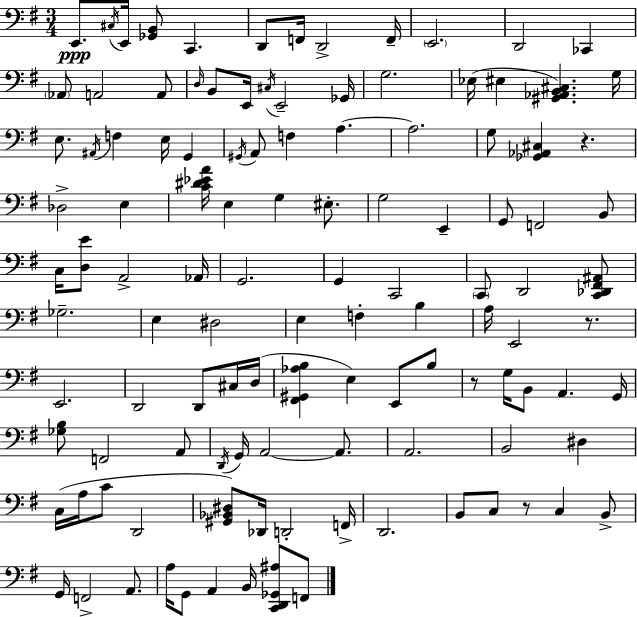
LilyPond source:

{
  \clef bass
  \numericTimeSignature
  \time 3/4
  \key g \major
  e,8.\ppp \acciaccatura { cis16 } e,16 <ges, b,>8 c,4. | d,8 f,16 d,2-> f,16-- | \parenthesize e,2. | d,2 ces,4 | \break \parenthesize aes,8 a,2 a,8 | \grace { d16 } b,8 e,16 \acciaccatura { cis16 } e,2-- ges,16 | g2. | ees16( eis4 <gis, aes, b, cis>4.) g16 | \break e8. \acciaccatura { ais,16 } f4 e16 g,4 | \acciaccatura { gis,16 } a,8 f4 a4.~ | a2. | g8 <ges, aes, cis>4 r4. | \break des2-> e4 | <c' dis' ees' a'>16 e4 g4 eis8.-. | g2 e,4-- | g,8 f,2 b,8 | \break c16 <d e'>8 a,2-> aes,16 | g,2. | g,4 c,2 | \parenthesize c,8 d,2 <c, des, fis, ais,>8 | \break ges2.-- | e4 dis2 | e4 f4-. b4 | a16 e,2 r8. | \break e,2. | d,2 d,8 cis16 d16( | <fis, gis, aes b>4 e4) e,8 b8 | r8 g16 b,8 a,4. g,16 | \break <ges b>8 f,2 a,8 | \acciaccatura { d,16 } g,16 a,2~ a,8. | a,2. | b,2 dis4 | \break c16( a16 c'8 d,2 | <gis, bes, dis>8) des,16 d,2-. f,16-> | d,2. | b,8 c8 r8 c4 b,8-> | \break g,16 f,2-> a,8. | a16 g,8 a,4 b,16 <c, d, ges, ais>8 f,8 | \bar "|."
}